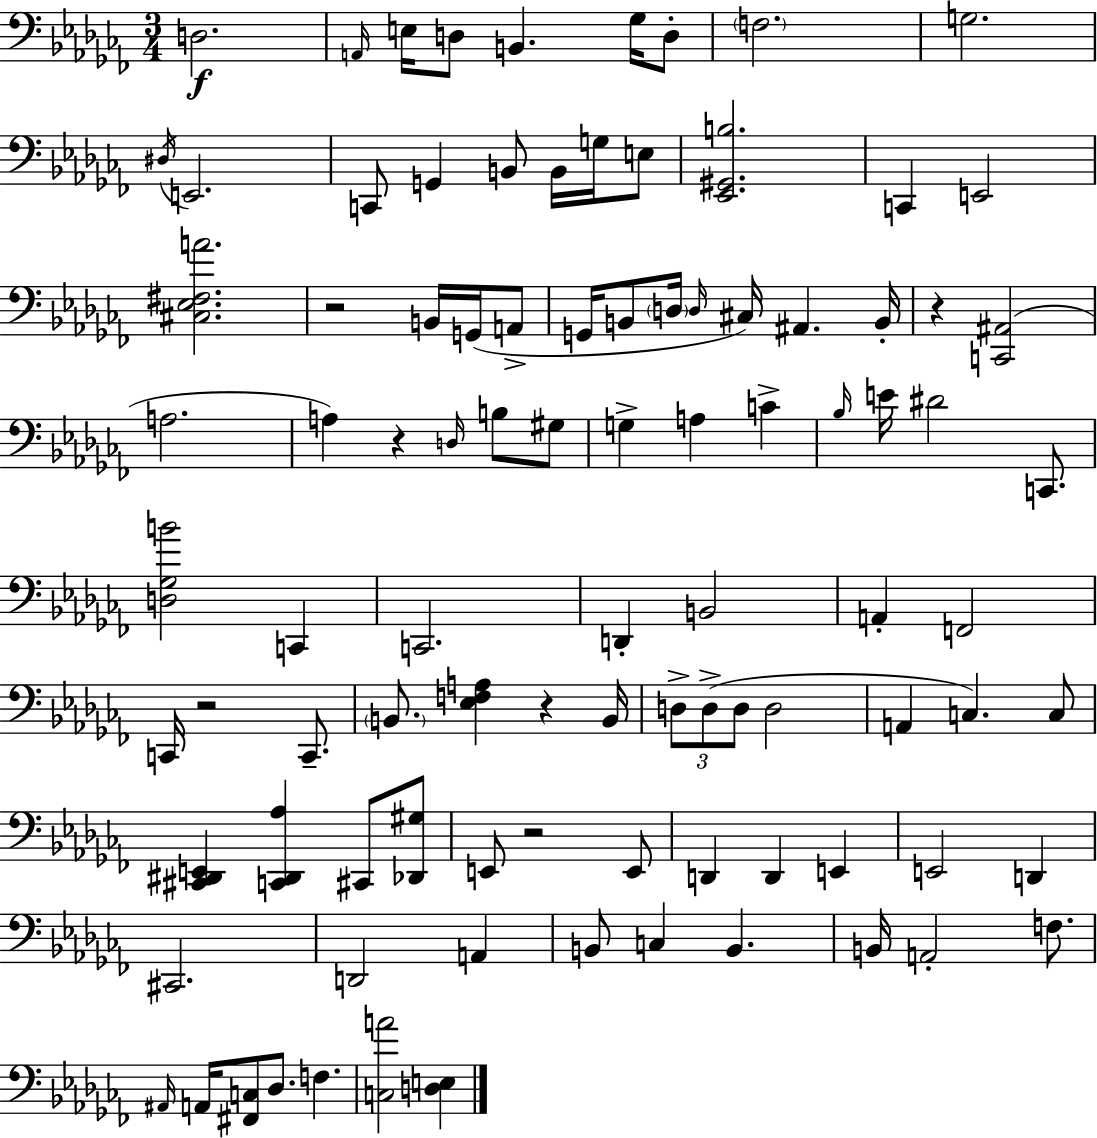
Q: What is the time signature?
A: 3/4